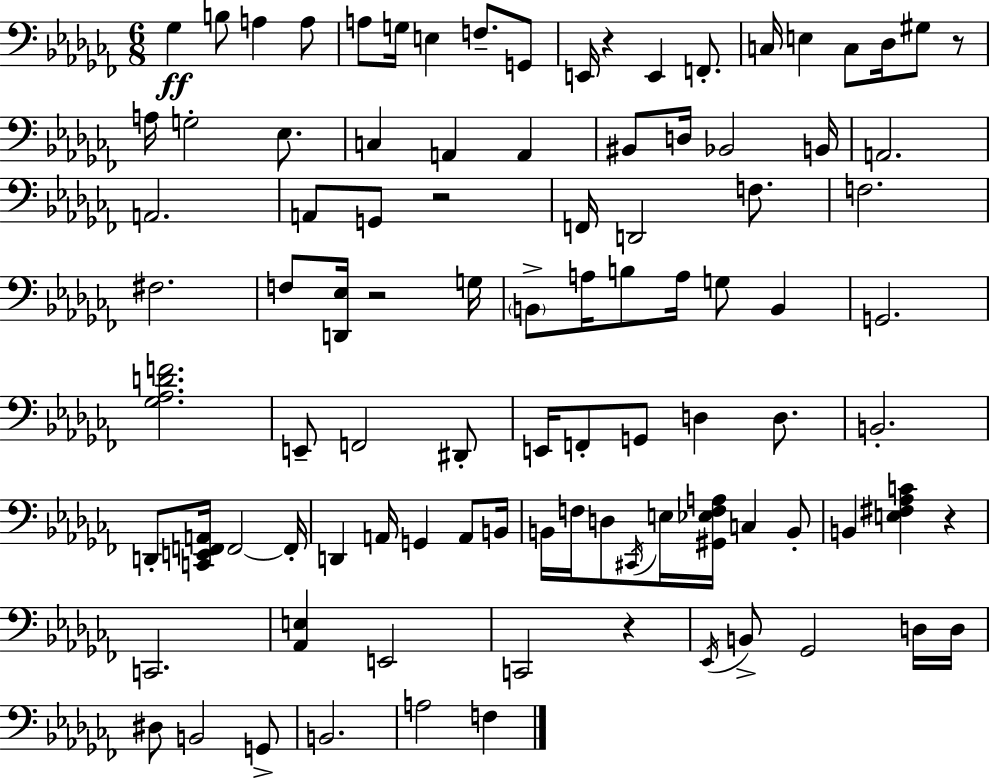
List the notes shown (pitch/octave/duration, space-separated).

Gb3/q B3/e A3/q A3/e A3/e G3/s E3/q F3/e. G2/e E2/s R/q E2/q F2/e. C3/s E3/q C3/e Db3/s G#3/e R/e A3/s G3/h Eb3/e. C3/q A2/q A2/q B#2/e D3/s Bb2/h B2/s A2/h. A2/h. A2/e G2/e R/h F2/s D2/h F3/e. F3/h. F#3/h. F3/e [D2,Eb3]/s R/h G3/s B2/e A3/s B3/e A3/s G3/e B2/q G2/h. [Gb3,Ab3,D4,F4]/h. E2/e F2/h D#2/e E2/s F2/e G2/e D3/q D3/e. B2/h. D2/e [C2,E2,F2,A2]/s F2/h F2/s D2/q A2/s G2/q A2/e B2/s B2/s F3/s D3/e {C#2/s} E3/s [G#2,Eb3,F3,A3]/s C3/q B2/e B2/q [E3,F#3,Ab3,C4]/q R/q C2/h. [Ab2,E3]/q E2/h C2/h R/q {Eb2/s} B2/e Gb2/h D3/s D3/s D#3/e B2/h G2/e B2/h. A3/h F3/q